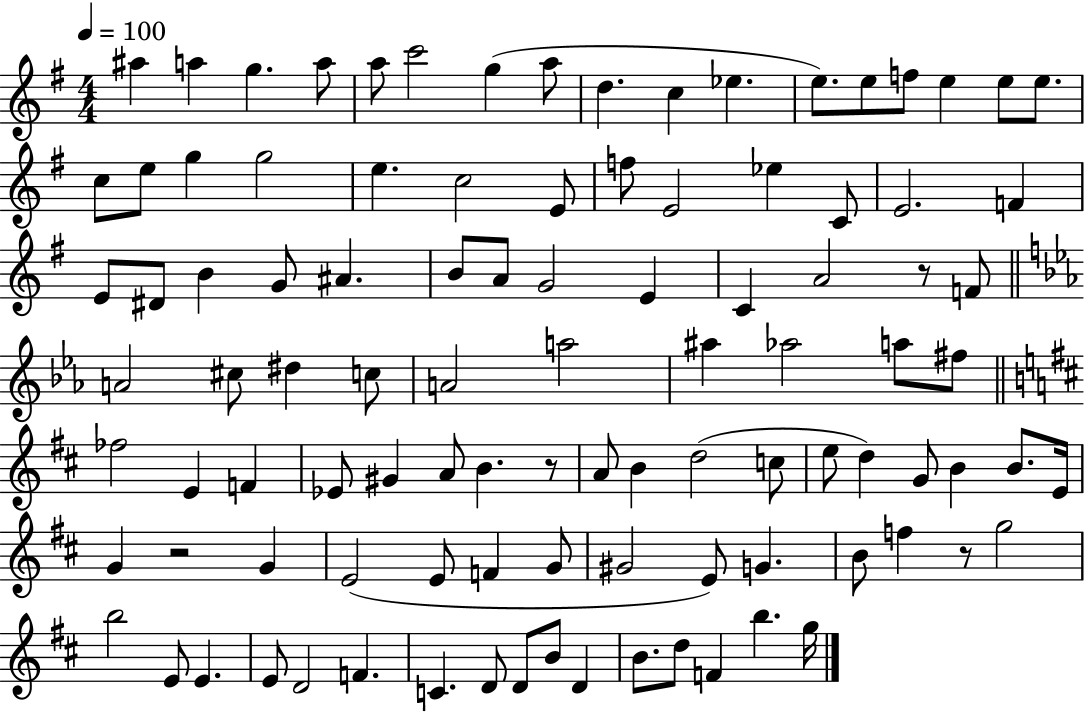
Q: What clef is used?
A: treble